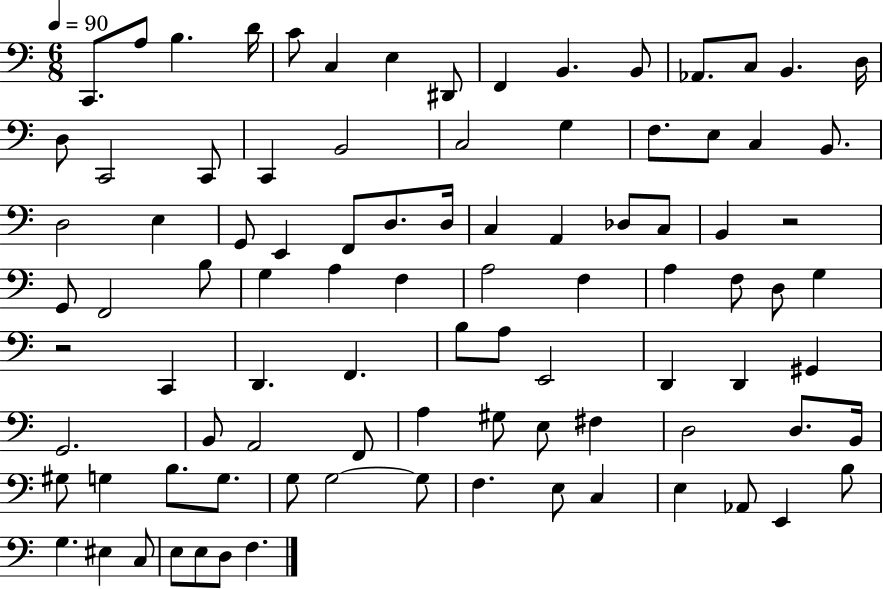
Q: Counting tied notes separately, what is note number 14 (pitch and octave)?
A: B2